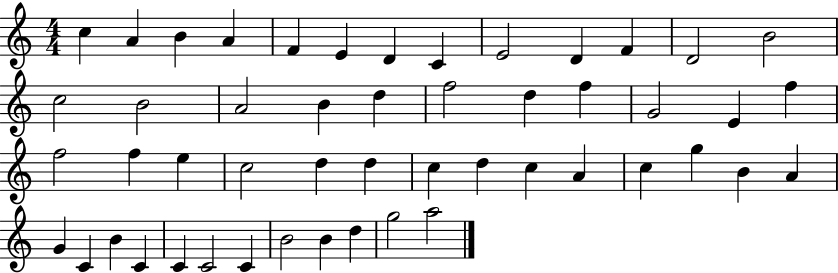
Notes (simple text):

C5/q A4/q B4/q A4/q F4/q E4/q D4/q C4/q E4/h D4/q F4/q D4/h B4/h C5/h B4/h A4/h B4/q D5/q F5/h D5/q F5/q G4/h E4/q F5/q F5/h F5/q E5/q C5/h D5/q D5/q C5/q D5/q C5/q A4/q C5/q G5/q B4/q A4/q G4/q C4/q B4/q C4/q C4/q C4/h C4/q B4/h B4/q D5/q G5/h A5/h